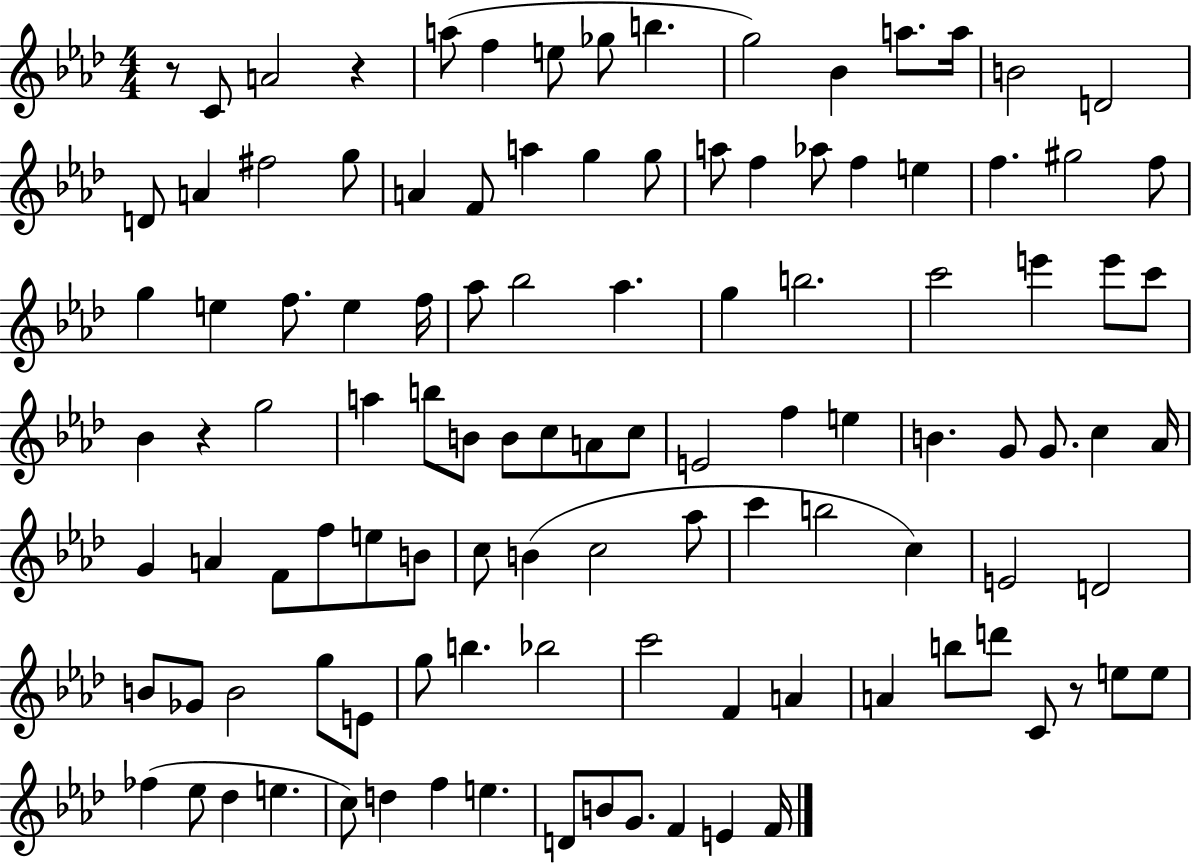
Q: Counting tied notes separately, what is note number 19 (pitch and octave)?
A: F4